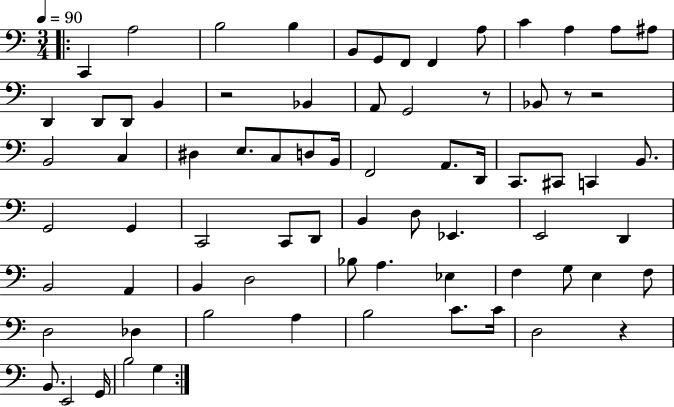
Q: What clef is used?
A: bass